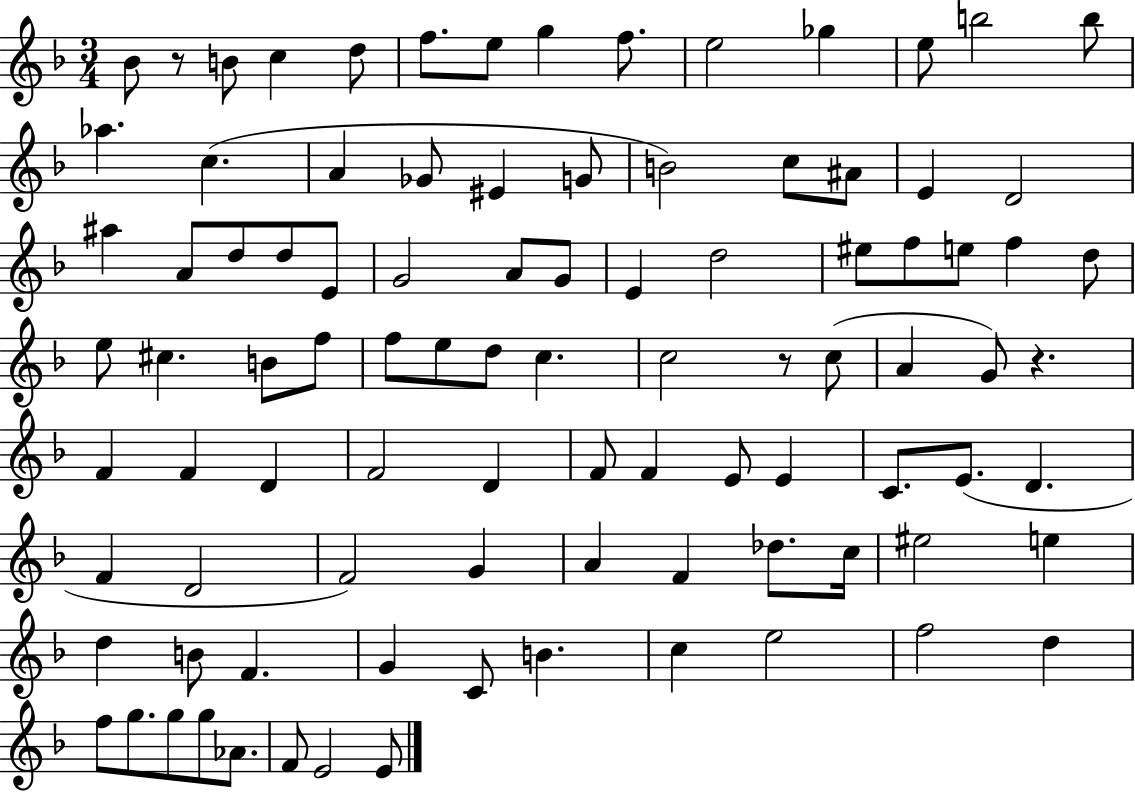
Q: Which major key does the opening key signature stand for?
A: F major